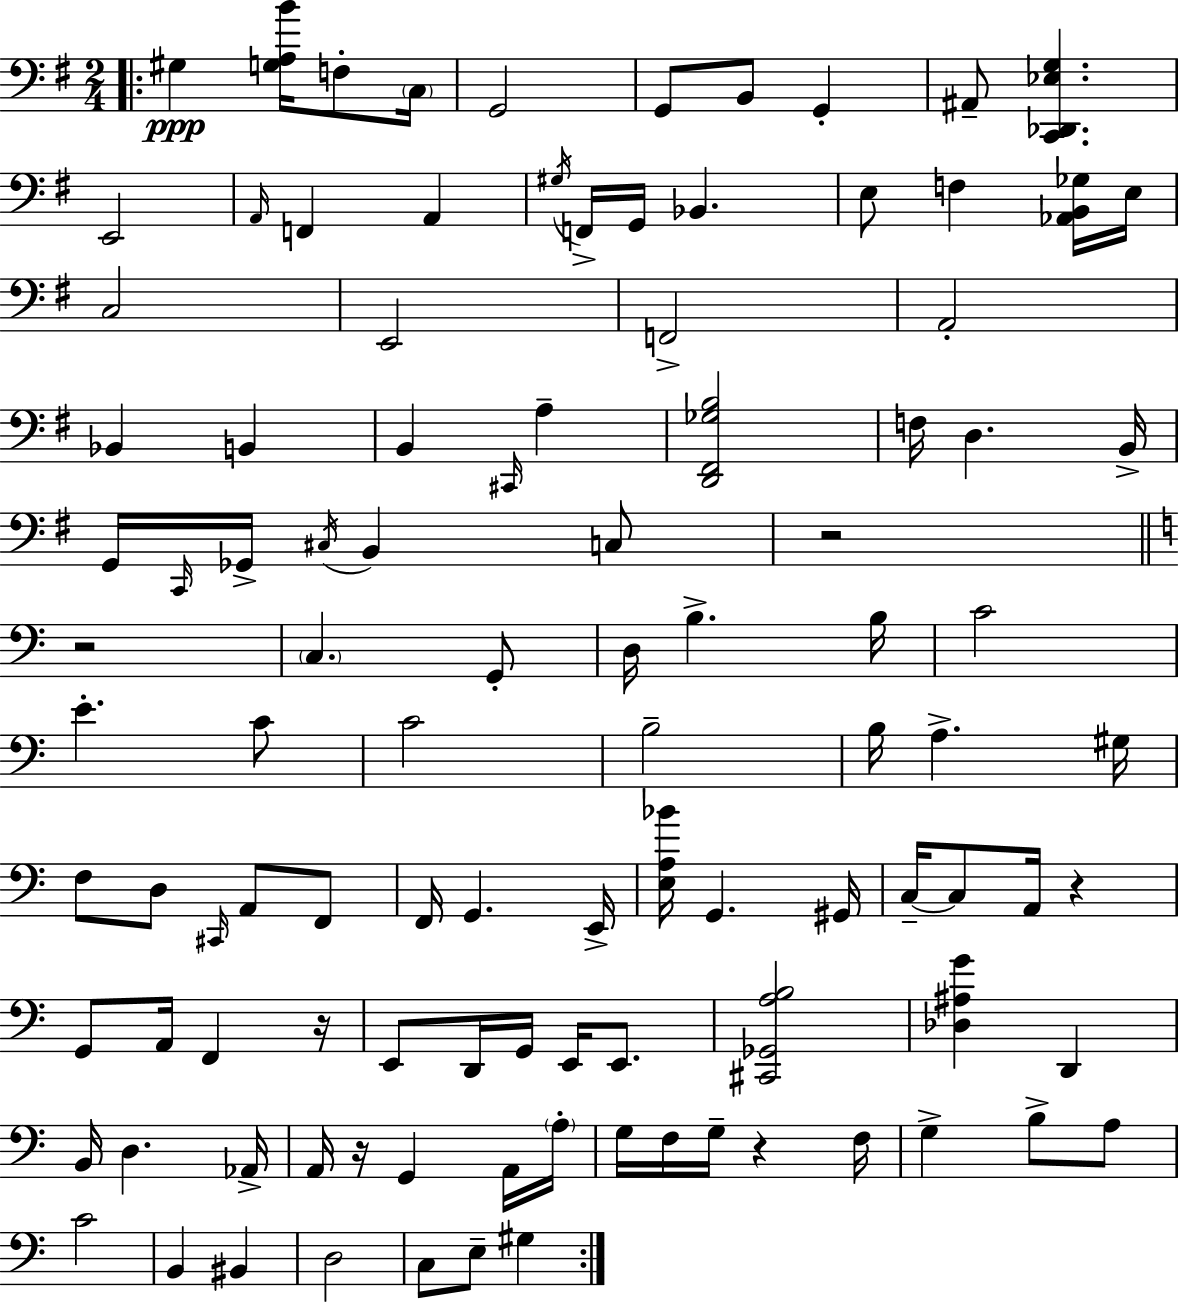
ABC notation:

X:1
T:
M:2/4
L:1/8
K:G clef=bass
|: !ppp!^G,2 [=G,A,B]/2 .=F, C,/2 | G,,4 | G,, B,, .G,,2 | !tenuto!^A,, [C,,_D,,_E,G,]3 |
E,,4 | {A,,/2} =F,,2 A,,2 | {/^G,/2} !accent!=F,,/2 =G,,/2 _B,,3 | E, =F,2 [_A,,B,,_G,]/2 E,/2 |
C,4 | E,,4 | !accent!=F,,4 | .A,,4 |
_B,,2 =B,,2 | B,,2 {^C,,/2} !tenuto!A,2 | [D,,F,,_G,B,]4 | =F,/2 D,3 !accent!B,,/2 |
G,,/2 {C,,/2} !accent!_G,,/2 {/^C,/2} B,,2 =C, | z4 ||
K:C clef=bass
z4 | C,3 .G,, | D,/2 !accent!B,3 B,/2 | C4 |
.E3 C | C4 | !tenuto!B,4 | B,/2 !accent!A,3 ^G,/2 |
F, D, {^C,,/2} A,, F,, | F,,/2 G,,3 !accent!E,,/2 | [E,A,_B]/2 G,,3 ^G,,/2 | !tenuto!C,/2- C, A,,/2 z2 |
G,, A,,/2 F,,2 z/2 | E,, D,,/2 G,,/2 E,,/2 E,,3/2 | [^C,,_G,,A,B,]4 | [_D,^A,G]2 =D,,2 |
B,,/2 D,3 !accent!_A,,/2 | A,,/2 z/2 G,,2 A,,/2 .A,/2 | G,/2 F,/2 !tenuto!G,/2 z2 F,/2 | !accent!G,2 !accent!B, A, |
C4 | B,,2 ^B,,2 | D,4 | C, !tenuto!E, ^G,2 :|